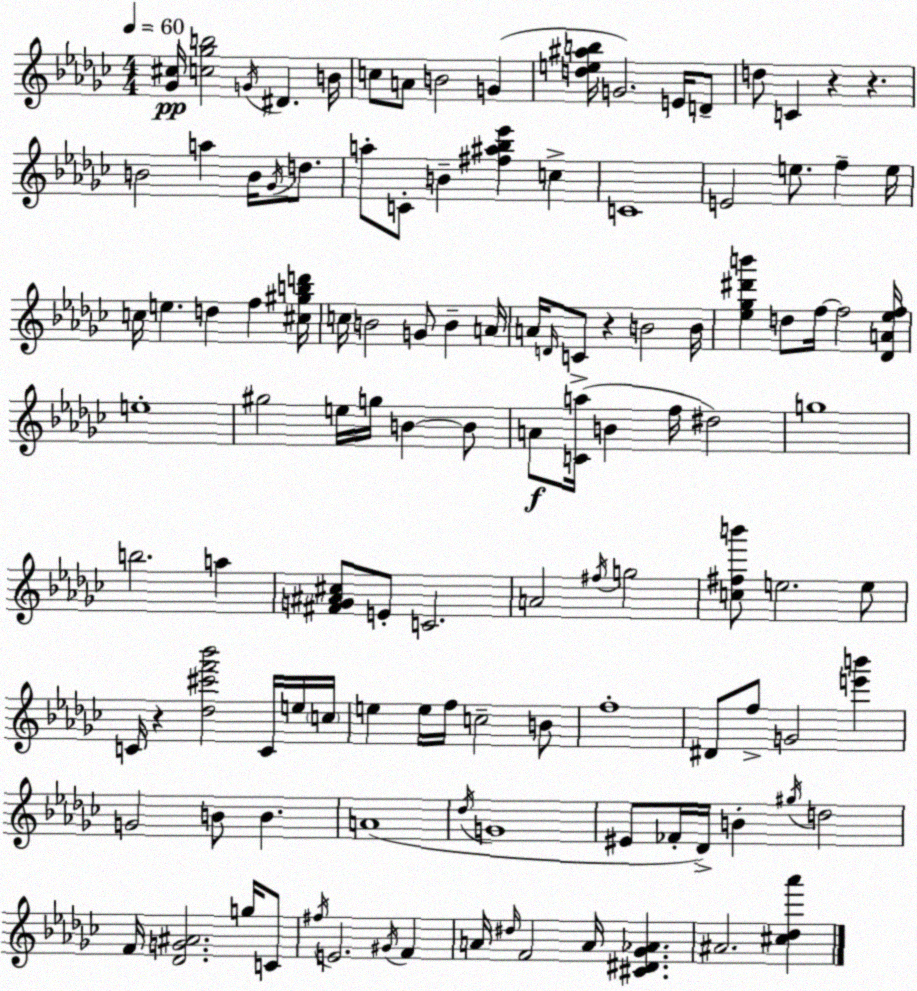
X:1
T:
M:4/4
L:1/8
Q:1/4=60
K:Ebm
!pp![G^c]/2 [=cg=b]4 {/=G/2} ^D3 =B/2 | =c =A =B4 (=G2 | [=d=e^a=b]/2 =G6) =E/2 !tenuto!=D | =d =C2 z2 z3 |
=B4 =a2 =B/2 {/G/2} =d3/2 | .=a .=C !tenuto!=B2 [^f^a_be']2 !accent!=c2 | =C8 | =E4 =e3/2 !tenuto!f2 =e/2 |
=c/2 =e3 =d2 f2 [^c^g=b=d']/2 | =c/2 =B4 =G !tenuto!=B2 =A/2 | =A/2 {=D/2} !accent!=C z2 =B4 =B/2 | [eg^d'=b']2 =d f/2- f4 [_D=Aef]/2 |
.=e8 | ^g4 =e/2 =g/2 =B2- =B | !f!=A ([=C=a]/2 =B2 f/2 ^d4) | =g8 |
=b6 =a2 | [^F=G^A^c] .=E =C6 | =A4 {/^f/2} =g4 | [=c^f=b'] =e6 =e |
=C/2 z2 [d^c'f'b']4 =C/2 =e/2 =c/2 | =e2 =e/2 f/2 !tenuto!=c4 =B | .f8 | ^D !accent!f =G4 [=e'=b']2 |
=G4 =B =B3 | (=A8 | {/d/2} =G8 | ^E ._F/2 !accent!D/2) .=B2 {/^g/2} =d4 |
F/2 [D=G^A]6 =g/2 =C | {/^f/2} =E6 {/^G/2} =F2 | =A/2 {^d/2} F4 =A/2 [^C^DG_A]3 | ^A6 [^cd_a']2 |]